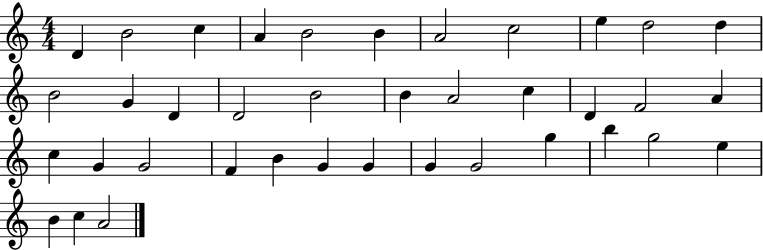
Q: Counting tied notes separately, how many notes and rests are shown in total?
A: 38